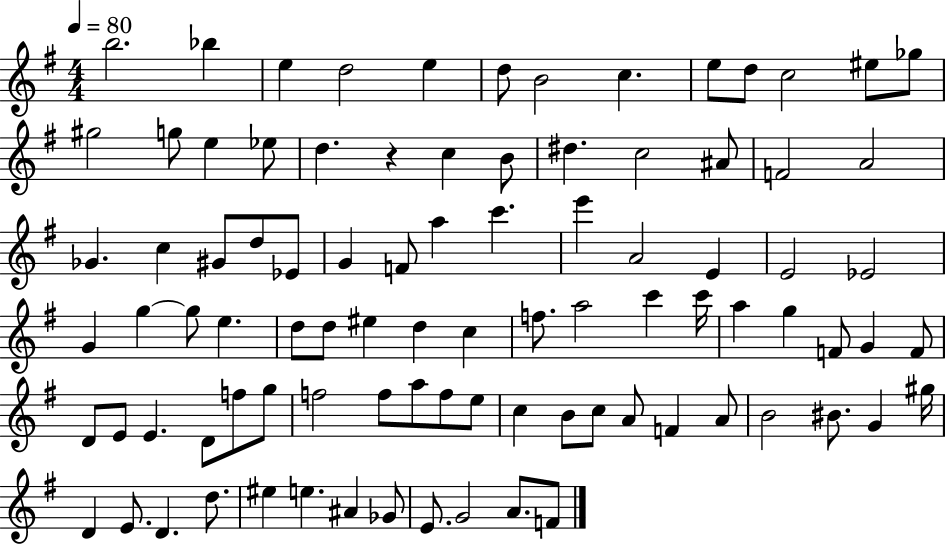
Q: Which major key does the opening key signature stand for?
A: G major